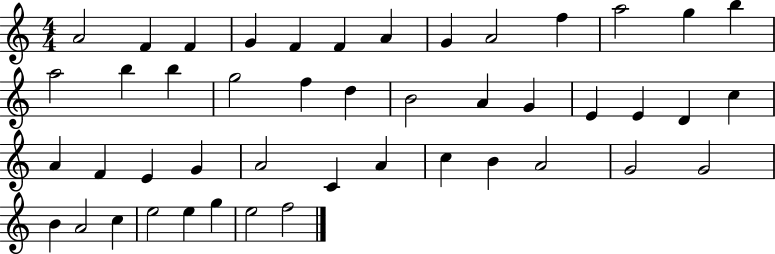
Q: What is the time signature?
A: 4/4